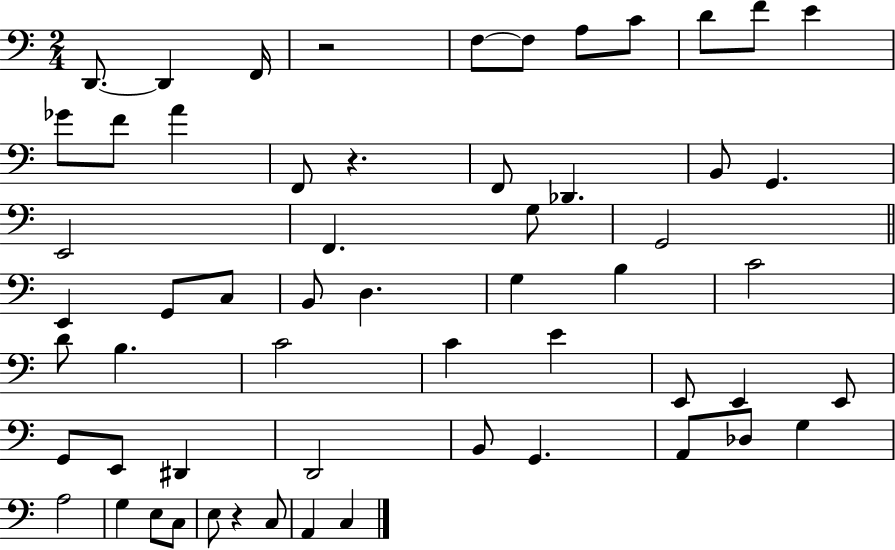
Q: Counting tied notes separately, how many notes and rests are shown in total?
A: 58